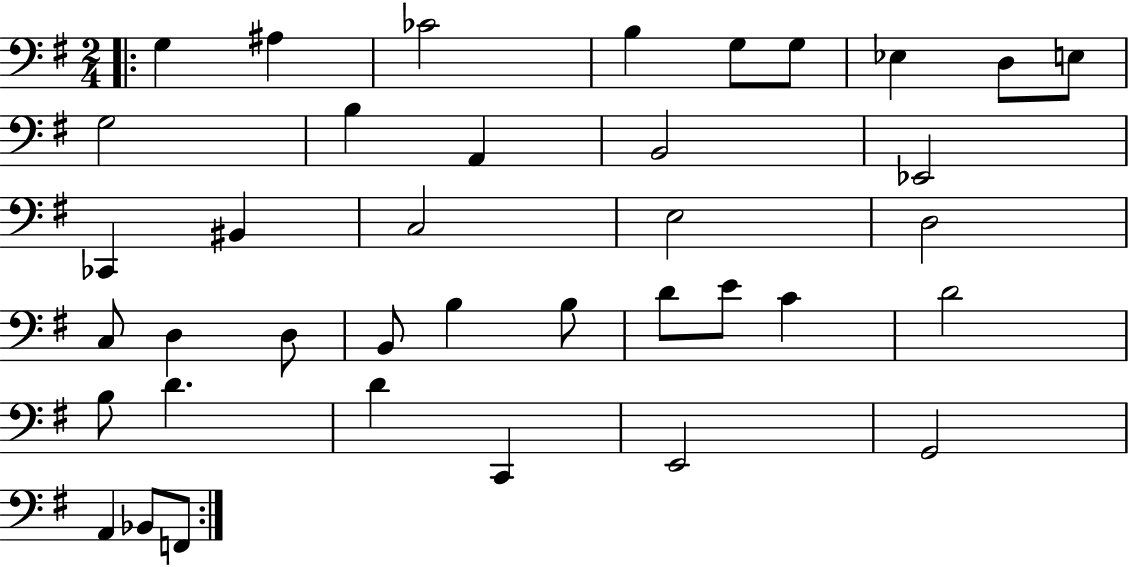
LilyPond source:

{
  \clef bass
  \numericTimeSignature
  \time 2/4
  \key g \major
  \repeat volta 2 { \bar ".|:" g4 ais4 | ces'2 | b4 g8 g8 | ees4 d8 e8 | \break g2 | b4 a,4 | b,2 | ees,2 | \break ces,4 bis,4 | c2 | e2 | d2 | \break c8 d4 d8 | b,8 b4 b8 | d'8 e'8 c'4 | d'2 | \break b8 d'4. | d'4 c,4 | e,2 | g,2 | \break a,4 bes,8 f,8 | }
}